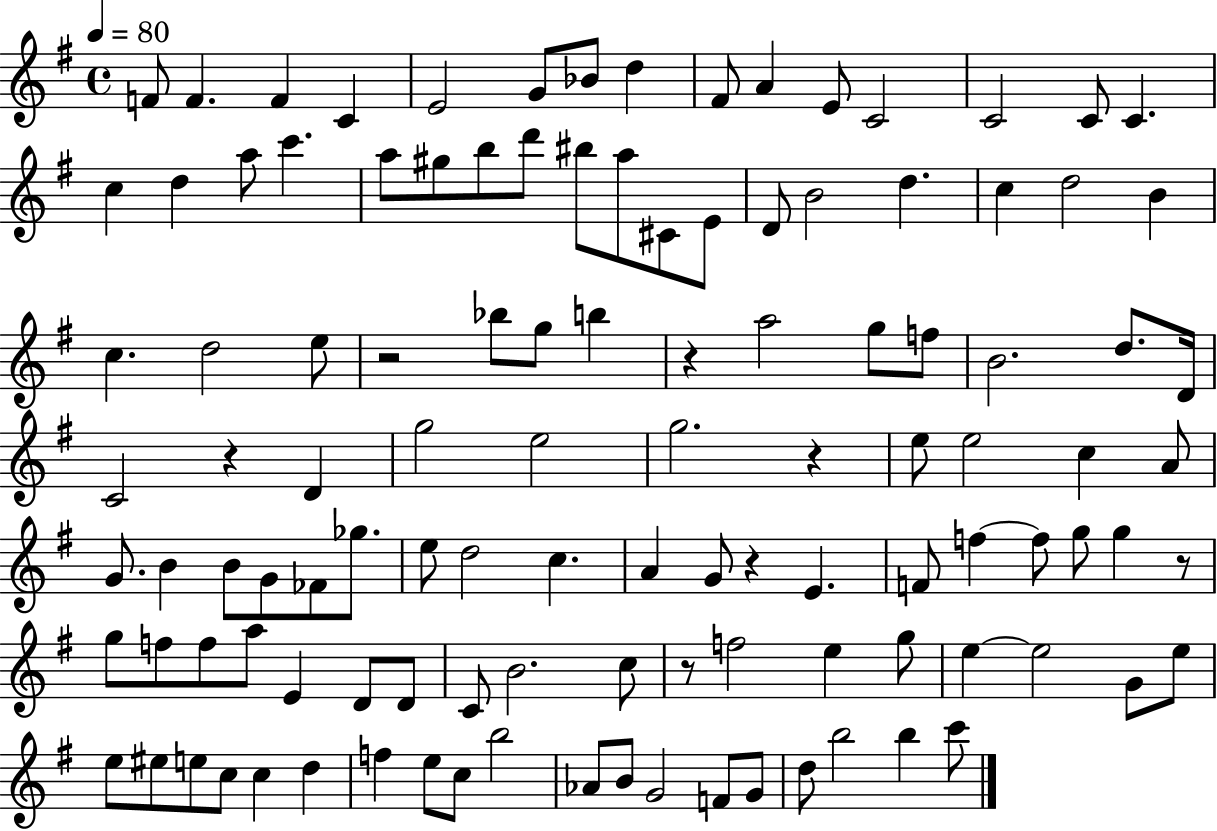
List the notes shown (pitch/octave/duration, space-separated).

F4/e F4/q. F4/q C4/q E4/h G4/e Bb4/e D5/q F#4/e A4/q E4/e C4/h C4/h C4/e C4/q. C5/q D5/q A5/e C6/q. A5/e G#5/e B5/e D6/e B#5/e A5/e C#4/e E4/e D4/e B4/h D5/q. C5/q D5/h B4/q C5/q. D5/h E5/e R/h Bb5/e G5/e B5/q R/q A5/h G5/e F5/e B4/h. D5/e. D4/s C4/h R/q D4/q G5/h E5/h G5/h. R/q E5/e E5/h C5/q A4/e G4/e. B4/q B4/e G4/e Fb4/e Gb5/e. E5/e D5/h C5/q. A4/q G4/e R/q E4/q. F4/e F5/q F5/e G5/e G5/q R/e G5/e F5/e F5/e A5/e E4/q D4/e D4/e C4/e B4/h. C5/e R/e F5/h E5/q G5/e E5/q E5/h G4/e E5/e E5/e E#5/e E5/e C5/e C5/q D5/q F5/q E5/e C5/e B5/h Ab4/e B4/e G4/h F4/e G4/e D5/e B5/h B5/q C6/e